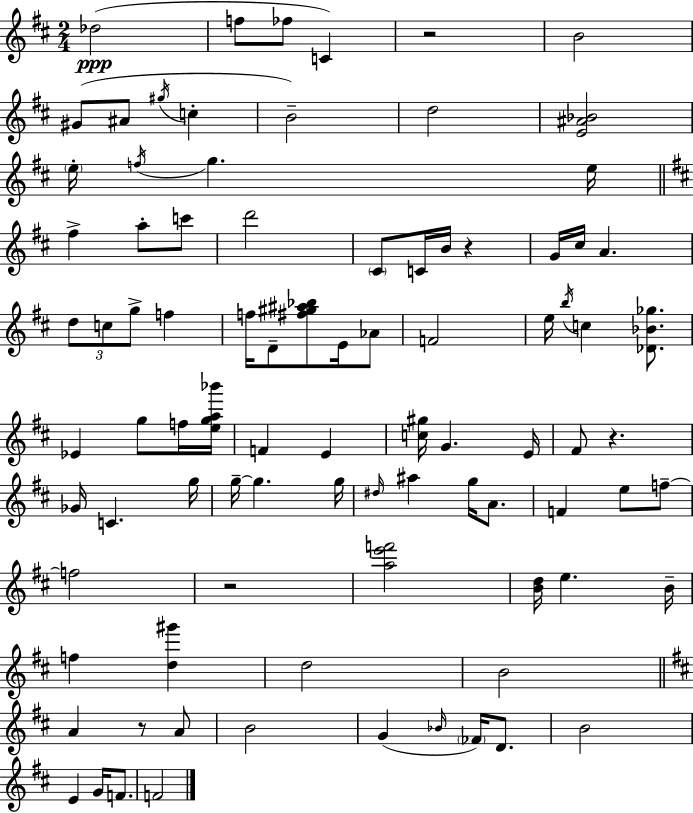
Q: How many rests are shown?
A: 5